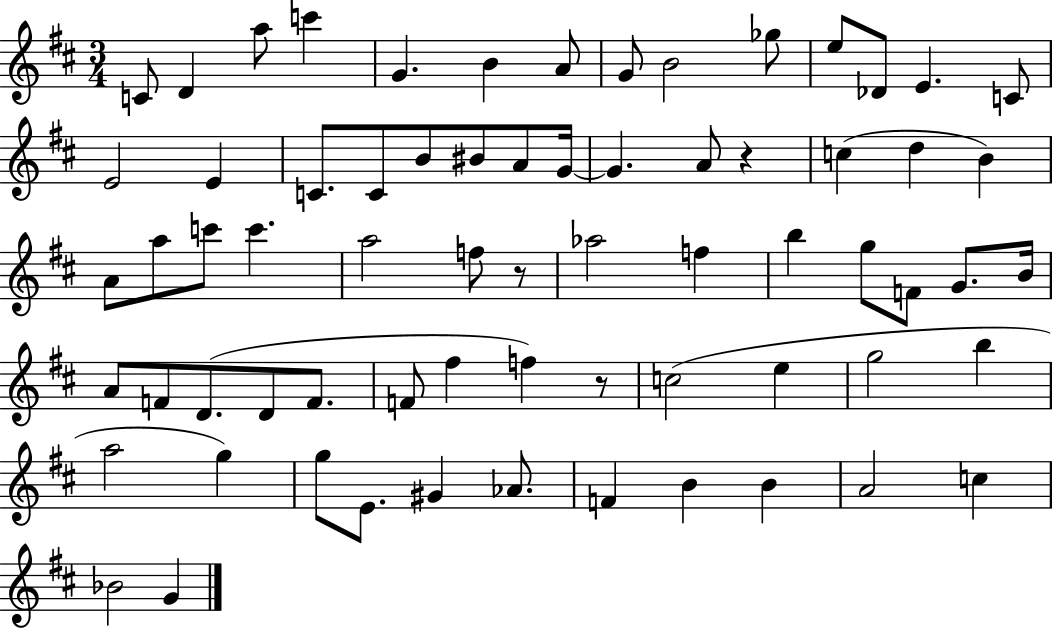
X:1
T:
M:3/4
L:1/8
K:D
=C D2 a =c'2 | G3 B2 A | G B4 _g | e _D E3 =C |
E4 E2 | =C3/2 =C B ^B A G/2- | G3 A z2 | (=c2 d2 B2) |
A a =c' =c'3 | a4 =f z | _a4 =f2 | b2 g =F G3/2 B/2 |
A =F (D3/2 D =F3/2 | =F ^f2 =f2) z | (=c4 e2 | g4 b2 |
a4 g2) | g E3/2 ^G2 _A3/2 | =F2 B2 B2 | A4 =c2 |
_B4 G2 |]